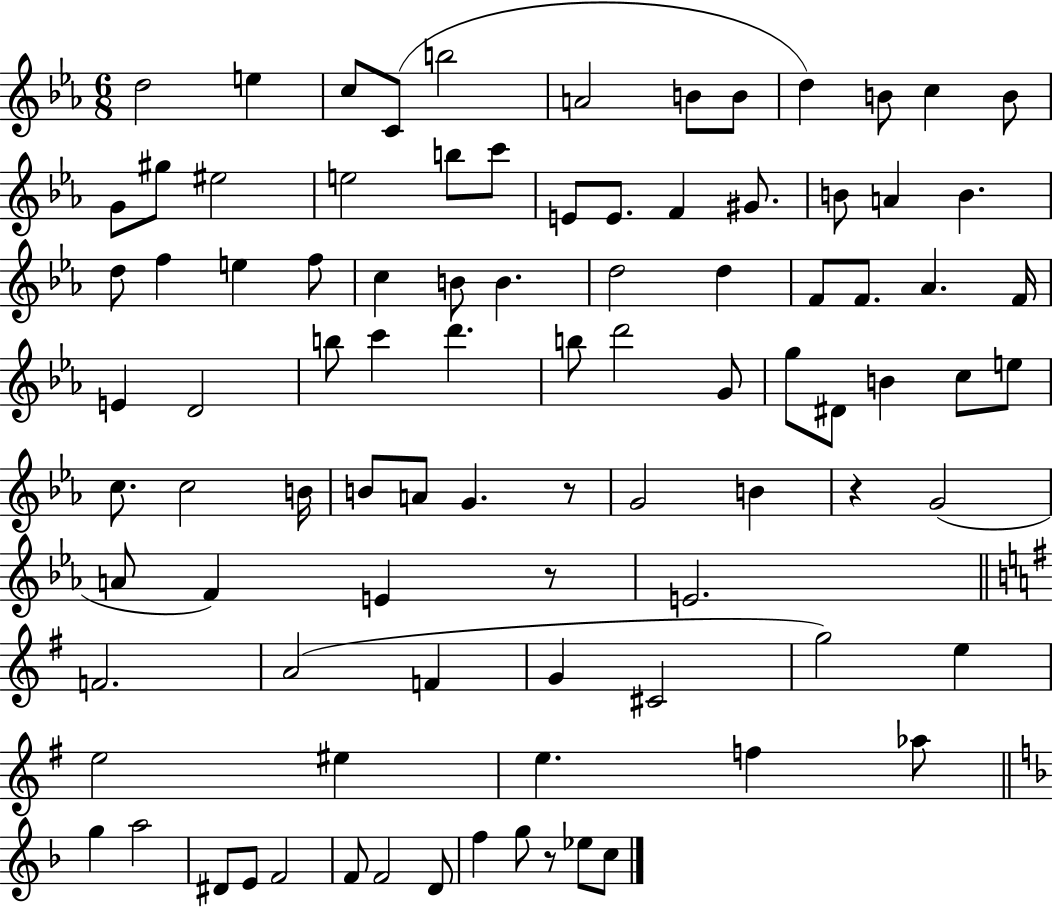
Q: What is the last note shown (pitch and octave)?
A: C5